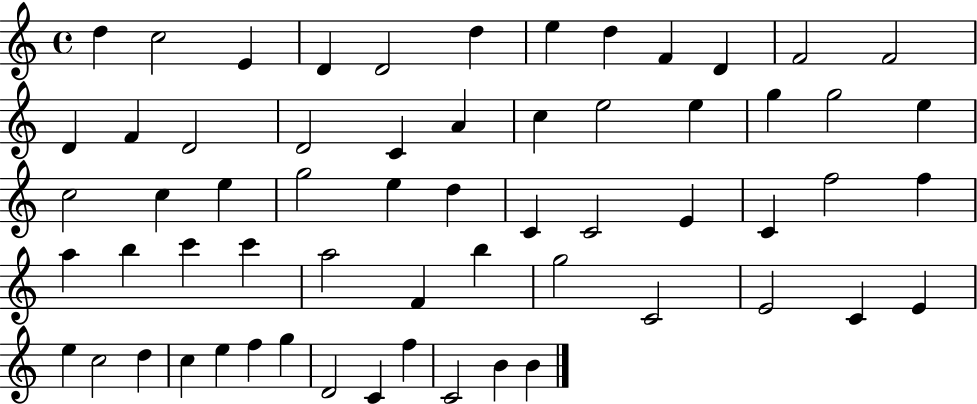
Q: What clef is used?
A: treble